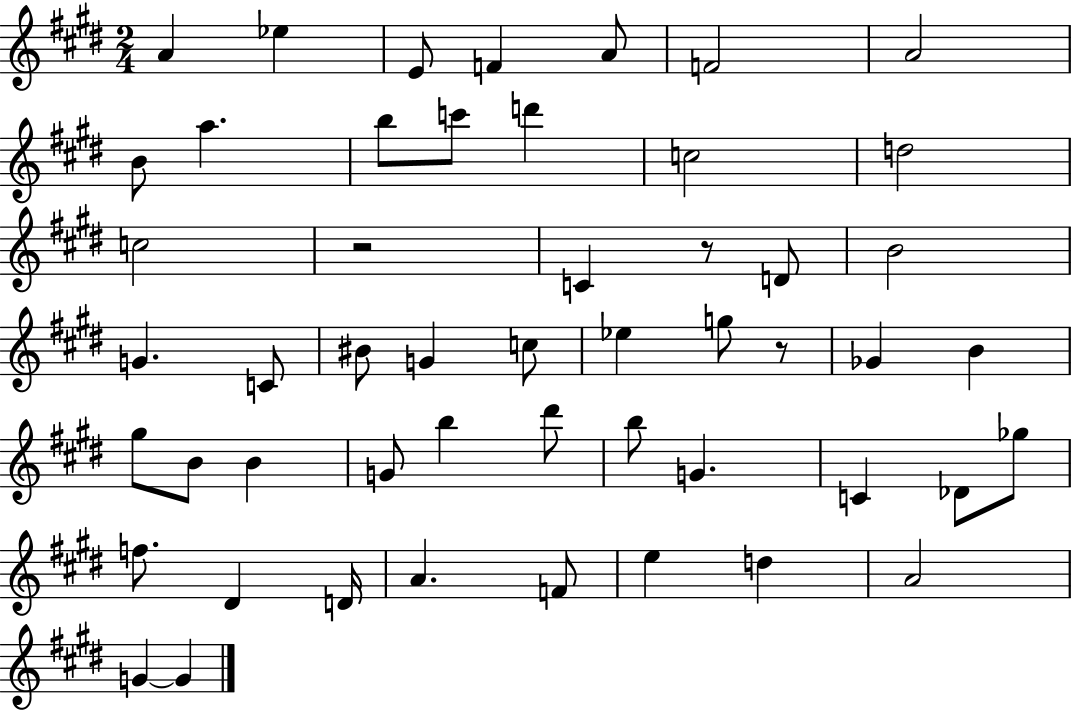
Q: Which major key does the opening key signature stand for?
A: E major